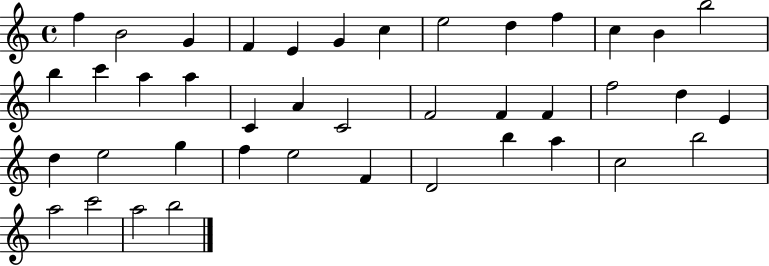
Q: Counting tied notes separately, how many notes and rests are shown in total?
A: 41